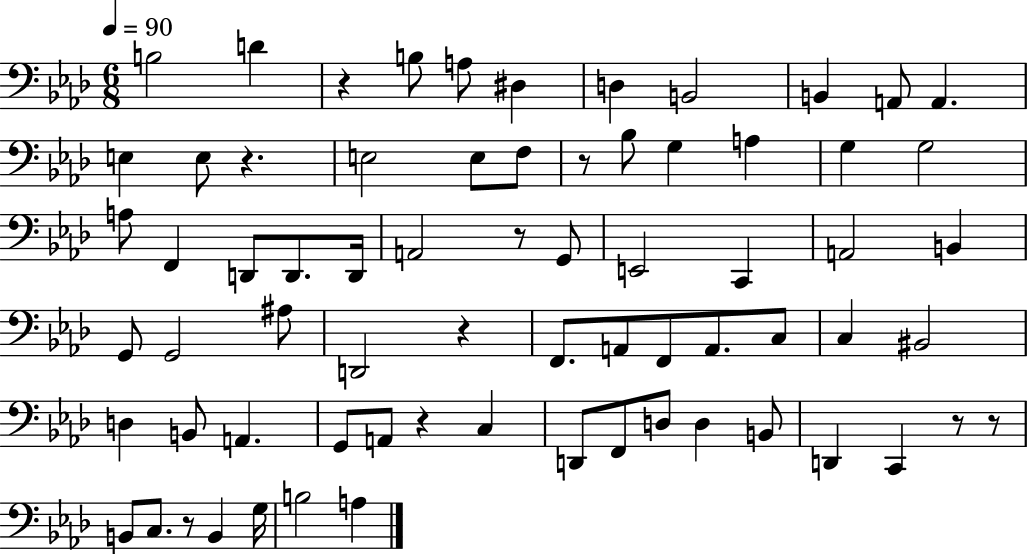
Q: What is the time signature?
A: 6/8